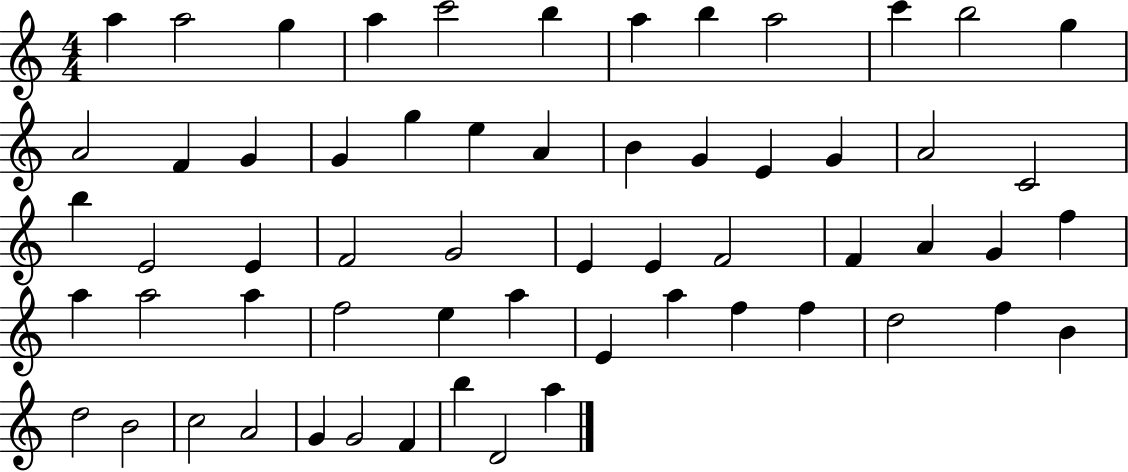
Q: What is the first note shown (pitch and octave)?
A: A5